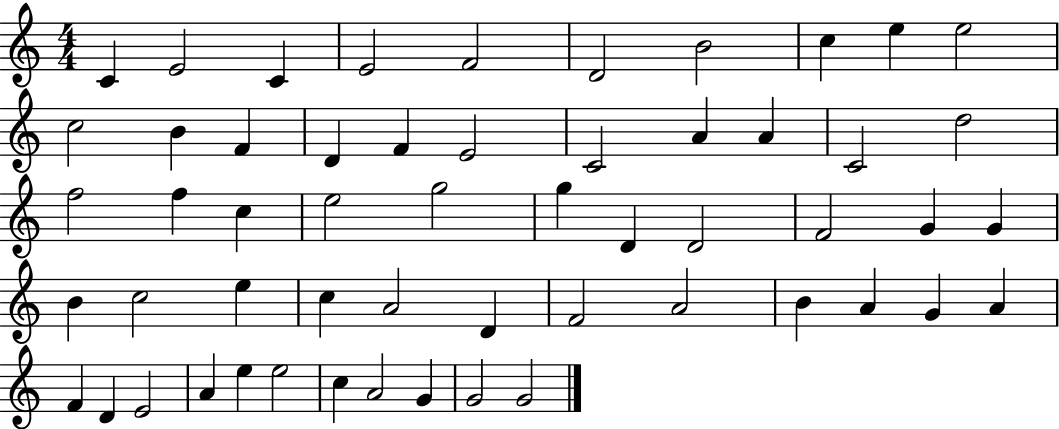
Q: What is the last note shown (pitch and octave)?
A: G4